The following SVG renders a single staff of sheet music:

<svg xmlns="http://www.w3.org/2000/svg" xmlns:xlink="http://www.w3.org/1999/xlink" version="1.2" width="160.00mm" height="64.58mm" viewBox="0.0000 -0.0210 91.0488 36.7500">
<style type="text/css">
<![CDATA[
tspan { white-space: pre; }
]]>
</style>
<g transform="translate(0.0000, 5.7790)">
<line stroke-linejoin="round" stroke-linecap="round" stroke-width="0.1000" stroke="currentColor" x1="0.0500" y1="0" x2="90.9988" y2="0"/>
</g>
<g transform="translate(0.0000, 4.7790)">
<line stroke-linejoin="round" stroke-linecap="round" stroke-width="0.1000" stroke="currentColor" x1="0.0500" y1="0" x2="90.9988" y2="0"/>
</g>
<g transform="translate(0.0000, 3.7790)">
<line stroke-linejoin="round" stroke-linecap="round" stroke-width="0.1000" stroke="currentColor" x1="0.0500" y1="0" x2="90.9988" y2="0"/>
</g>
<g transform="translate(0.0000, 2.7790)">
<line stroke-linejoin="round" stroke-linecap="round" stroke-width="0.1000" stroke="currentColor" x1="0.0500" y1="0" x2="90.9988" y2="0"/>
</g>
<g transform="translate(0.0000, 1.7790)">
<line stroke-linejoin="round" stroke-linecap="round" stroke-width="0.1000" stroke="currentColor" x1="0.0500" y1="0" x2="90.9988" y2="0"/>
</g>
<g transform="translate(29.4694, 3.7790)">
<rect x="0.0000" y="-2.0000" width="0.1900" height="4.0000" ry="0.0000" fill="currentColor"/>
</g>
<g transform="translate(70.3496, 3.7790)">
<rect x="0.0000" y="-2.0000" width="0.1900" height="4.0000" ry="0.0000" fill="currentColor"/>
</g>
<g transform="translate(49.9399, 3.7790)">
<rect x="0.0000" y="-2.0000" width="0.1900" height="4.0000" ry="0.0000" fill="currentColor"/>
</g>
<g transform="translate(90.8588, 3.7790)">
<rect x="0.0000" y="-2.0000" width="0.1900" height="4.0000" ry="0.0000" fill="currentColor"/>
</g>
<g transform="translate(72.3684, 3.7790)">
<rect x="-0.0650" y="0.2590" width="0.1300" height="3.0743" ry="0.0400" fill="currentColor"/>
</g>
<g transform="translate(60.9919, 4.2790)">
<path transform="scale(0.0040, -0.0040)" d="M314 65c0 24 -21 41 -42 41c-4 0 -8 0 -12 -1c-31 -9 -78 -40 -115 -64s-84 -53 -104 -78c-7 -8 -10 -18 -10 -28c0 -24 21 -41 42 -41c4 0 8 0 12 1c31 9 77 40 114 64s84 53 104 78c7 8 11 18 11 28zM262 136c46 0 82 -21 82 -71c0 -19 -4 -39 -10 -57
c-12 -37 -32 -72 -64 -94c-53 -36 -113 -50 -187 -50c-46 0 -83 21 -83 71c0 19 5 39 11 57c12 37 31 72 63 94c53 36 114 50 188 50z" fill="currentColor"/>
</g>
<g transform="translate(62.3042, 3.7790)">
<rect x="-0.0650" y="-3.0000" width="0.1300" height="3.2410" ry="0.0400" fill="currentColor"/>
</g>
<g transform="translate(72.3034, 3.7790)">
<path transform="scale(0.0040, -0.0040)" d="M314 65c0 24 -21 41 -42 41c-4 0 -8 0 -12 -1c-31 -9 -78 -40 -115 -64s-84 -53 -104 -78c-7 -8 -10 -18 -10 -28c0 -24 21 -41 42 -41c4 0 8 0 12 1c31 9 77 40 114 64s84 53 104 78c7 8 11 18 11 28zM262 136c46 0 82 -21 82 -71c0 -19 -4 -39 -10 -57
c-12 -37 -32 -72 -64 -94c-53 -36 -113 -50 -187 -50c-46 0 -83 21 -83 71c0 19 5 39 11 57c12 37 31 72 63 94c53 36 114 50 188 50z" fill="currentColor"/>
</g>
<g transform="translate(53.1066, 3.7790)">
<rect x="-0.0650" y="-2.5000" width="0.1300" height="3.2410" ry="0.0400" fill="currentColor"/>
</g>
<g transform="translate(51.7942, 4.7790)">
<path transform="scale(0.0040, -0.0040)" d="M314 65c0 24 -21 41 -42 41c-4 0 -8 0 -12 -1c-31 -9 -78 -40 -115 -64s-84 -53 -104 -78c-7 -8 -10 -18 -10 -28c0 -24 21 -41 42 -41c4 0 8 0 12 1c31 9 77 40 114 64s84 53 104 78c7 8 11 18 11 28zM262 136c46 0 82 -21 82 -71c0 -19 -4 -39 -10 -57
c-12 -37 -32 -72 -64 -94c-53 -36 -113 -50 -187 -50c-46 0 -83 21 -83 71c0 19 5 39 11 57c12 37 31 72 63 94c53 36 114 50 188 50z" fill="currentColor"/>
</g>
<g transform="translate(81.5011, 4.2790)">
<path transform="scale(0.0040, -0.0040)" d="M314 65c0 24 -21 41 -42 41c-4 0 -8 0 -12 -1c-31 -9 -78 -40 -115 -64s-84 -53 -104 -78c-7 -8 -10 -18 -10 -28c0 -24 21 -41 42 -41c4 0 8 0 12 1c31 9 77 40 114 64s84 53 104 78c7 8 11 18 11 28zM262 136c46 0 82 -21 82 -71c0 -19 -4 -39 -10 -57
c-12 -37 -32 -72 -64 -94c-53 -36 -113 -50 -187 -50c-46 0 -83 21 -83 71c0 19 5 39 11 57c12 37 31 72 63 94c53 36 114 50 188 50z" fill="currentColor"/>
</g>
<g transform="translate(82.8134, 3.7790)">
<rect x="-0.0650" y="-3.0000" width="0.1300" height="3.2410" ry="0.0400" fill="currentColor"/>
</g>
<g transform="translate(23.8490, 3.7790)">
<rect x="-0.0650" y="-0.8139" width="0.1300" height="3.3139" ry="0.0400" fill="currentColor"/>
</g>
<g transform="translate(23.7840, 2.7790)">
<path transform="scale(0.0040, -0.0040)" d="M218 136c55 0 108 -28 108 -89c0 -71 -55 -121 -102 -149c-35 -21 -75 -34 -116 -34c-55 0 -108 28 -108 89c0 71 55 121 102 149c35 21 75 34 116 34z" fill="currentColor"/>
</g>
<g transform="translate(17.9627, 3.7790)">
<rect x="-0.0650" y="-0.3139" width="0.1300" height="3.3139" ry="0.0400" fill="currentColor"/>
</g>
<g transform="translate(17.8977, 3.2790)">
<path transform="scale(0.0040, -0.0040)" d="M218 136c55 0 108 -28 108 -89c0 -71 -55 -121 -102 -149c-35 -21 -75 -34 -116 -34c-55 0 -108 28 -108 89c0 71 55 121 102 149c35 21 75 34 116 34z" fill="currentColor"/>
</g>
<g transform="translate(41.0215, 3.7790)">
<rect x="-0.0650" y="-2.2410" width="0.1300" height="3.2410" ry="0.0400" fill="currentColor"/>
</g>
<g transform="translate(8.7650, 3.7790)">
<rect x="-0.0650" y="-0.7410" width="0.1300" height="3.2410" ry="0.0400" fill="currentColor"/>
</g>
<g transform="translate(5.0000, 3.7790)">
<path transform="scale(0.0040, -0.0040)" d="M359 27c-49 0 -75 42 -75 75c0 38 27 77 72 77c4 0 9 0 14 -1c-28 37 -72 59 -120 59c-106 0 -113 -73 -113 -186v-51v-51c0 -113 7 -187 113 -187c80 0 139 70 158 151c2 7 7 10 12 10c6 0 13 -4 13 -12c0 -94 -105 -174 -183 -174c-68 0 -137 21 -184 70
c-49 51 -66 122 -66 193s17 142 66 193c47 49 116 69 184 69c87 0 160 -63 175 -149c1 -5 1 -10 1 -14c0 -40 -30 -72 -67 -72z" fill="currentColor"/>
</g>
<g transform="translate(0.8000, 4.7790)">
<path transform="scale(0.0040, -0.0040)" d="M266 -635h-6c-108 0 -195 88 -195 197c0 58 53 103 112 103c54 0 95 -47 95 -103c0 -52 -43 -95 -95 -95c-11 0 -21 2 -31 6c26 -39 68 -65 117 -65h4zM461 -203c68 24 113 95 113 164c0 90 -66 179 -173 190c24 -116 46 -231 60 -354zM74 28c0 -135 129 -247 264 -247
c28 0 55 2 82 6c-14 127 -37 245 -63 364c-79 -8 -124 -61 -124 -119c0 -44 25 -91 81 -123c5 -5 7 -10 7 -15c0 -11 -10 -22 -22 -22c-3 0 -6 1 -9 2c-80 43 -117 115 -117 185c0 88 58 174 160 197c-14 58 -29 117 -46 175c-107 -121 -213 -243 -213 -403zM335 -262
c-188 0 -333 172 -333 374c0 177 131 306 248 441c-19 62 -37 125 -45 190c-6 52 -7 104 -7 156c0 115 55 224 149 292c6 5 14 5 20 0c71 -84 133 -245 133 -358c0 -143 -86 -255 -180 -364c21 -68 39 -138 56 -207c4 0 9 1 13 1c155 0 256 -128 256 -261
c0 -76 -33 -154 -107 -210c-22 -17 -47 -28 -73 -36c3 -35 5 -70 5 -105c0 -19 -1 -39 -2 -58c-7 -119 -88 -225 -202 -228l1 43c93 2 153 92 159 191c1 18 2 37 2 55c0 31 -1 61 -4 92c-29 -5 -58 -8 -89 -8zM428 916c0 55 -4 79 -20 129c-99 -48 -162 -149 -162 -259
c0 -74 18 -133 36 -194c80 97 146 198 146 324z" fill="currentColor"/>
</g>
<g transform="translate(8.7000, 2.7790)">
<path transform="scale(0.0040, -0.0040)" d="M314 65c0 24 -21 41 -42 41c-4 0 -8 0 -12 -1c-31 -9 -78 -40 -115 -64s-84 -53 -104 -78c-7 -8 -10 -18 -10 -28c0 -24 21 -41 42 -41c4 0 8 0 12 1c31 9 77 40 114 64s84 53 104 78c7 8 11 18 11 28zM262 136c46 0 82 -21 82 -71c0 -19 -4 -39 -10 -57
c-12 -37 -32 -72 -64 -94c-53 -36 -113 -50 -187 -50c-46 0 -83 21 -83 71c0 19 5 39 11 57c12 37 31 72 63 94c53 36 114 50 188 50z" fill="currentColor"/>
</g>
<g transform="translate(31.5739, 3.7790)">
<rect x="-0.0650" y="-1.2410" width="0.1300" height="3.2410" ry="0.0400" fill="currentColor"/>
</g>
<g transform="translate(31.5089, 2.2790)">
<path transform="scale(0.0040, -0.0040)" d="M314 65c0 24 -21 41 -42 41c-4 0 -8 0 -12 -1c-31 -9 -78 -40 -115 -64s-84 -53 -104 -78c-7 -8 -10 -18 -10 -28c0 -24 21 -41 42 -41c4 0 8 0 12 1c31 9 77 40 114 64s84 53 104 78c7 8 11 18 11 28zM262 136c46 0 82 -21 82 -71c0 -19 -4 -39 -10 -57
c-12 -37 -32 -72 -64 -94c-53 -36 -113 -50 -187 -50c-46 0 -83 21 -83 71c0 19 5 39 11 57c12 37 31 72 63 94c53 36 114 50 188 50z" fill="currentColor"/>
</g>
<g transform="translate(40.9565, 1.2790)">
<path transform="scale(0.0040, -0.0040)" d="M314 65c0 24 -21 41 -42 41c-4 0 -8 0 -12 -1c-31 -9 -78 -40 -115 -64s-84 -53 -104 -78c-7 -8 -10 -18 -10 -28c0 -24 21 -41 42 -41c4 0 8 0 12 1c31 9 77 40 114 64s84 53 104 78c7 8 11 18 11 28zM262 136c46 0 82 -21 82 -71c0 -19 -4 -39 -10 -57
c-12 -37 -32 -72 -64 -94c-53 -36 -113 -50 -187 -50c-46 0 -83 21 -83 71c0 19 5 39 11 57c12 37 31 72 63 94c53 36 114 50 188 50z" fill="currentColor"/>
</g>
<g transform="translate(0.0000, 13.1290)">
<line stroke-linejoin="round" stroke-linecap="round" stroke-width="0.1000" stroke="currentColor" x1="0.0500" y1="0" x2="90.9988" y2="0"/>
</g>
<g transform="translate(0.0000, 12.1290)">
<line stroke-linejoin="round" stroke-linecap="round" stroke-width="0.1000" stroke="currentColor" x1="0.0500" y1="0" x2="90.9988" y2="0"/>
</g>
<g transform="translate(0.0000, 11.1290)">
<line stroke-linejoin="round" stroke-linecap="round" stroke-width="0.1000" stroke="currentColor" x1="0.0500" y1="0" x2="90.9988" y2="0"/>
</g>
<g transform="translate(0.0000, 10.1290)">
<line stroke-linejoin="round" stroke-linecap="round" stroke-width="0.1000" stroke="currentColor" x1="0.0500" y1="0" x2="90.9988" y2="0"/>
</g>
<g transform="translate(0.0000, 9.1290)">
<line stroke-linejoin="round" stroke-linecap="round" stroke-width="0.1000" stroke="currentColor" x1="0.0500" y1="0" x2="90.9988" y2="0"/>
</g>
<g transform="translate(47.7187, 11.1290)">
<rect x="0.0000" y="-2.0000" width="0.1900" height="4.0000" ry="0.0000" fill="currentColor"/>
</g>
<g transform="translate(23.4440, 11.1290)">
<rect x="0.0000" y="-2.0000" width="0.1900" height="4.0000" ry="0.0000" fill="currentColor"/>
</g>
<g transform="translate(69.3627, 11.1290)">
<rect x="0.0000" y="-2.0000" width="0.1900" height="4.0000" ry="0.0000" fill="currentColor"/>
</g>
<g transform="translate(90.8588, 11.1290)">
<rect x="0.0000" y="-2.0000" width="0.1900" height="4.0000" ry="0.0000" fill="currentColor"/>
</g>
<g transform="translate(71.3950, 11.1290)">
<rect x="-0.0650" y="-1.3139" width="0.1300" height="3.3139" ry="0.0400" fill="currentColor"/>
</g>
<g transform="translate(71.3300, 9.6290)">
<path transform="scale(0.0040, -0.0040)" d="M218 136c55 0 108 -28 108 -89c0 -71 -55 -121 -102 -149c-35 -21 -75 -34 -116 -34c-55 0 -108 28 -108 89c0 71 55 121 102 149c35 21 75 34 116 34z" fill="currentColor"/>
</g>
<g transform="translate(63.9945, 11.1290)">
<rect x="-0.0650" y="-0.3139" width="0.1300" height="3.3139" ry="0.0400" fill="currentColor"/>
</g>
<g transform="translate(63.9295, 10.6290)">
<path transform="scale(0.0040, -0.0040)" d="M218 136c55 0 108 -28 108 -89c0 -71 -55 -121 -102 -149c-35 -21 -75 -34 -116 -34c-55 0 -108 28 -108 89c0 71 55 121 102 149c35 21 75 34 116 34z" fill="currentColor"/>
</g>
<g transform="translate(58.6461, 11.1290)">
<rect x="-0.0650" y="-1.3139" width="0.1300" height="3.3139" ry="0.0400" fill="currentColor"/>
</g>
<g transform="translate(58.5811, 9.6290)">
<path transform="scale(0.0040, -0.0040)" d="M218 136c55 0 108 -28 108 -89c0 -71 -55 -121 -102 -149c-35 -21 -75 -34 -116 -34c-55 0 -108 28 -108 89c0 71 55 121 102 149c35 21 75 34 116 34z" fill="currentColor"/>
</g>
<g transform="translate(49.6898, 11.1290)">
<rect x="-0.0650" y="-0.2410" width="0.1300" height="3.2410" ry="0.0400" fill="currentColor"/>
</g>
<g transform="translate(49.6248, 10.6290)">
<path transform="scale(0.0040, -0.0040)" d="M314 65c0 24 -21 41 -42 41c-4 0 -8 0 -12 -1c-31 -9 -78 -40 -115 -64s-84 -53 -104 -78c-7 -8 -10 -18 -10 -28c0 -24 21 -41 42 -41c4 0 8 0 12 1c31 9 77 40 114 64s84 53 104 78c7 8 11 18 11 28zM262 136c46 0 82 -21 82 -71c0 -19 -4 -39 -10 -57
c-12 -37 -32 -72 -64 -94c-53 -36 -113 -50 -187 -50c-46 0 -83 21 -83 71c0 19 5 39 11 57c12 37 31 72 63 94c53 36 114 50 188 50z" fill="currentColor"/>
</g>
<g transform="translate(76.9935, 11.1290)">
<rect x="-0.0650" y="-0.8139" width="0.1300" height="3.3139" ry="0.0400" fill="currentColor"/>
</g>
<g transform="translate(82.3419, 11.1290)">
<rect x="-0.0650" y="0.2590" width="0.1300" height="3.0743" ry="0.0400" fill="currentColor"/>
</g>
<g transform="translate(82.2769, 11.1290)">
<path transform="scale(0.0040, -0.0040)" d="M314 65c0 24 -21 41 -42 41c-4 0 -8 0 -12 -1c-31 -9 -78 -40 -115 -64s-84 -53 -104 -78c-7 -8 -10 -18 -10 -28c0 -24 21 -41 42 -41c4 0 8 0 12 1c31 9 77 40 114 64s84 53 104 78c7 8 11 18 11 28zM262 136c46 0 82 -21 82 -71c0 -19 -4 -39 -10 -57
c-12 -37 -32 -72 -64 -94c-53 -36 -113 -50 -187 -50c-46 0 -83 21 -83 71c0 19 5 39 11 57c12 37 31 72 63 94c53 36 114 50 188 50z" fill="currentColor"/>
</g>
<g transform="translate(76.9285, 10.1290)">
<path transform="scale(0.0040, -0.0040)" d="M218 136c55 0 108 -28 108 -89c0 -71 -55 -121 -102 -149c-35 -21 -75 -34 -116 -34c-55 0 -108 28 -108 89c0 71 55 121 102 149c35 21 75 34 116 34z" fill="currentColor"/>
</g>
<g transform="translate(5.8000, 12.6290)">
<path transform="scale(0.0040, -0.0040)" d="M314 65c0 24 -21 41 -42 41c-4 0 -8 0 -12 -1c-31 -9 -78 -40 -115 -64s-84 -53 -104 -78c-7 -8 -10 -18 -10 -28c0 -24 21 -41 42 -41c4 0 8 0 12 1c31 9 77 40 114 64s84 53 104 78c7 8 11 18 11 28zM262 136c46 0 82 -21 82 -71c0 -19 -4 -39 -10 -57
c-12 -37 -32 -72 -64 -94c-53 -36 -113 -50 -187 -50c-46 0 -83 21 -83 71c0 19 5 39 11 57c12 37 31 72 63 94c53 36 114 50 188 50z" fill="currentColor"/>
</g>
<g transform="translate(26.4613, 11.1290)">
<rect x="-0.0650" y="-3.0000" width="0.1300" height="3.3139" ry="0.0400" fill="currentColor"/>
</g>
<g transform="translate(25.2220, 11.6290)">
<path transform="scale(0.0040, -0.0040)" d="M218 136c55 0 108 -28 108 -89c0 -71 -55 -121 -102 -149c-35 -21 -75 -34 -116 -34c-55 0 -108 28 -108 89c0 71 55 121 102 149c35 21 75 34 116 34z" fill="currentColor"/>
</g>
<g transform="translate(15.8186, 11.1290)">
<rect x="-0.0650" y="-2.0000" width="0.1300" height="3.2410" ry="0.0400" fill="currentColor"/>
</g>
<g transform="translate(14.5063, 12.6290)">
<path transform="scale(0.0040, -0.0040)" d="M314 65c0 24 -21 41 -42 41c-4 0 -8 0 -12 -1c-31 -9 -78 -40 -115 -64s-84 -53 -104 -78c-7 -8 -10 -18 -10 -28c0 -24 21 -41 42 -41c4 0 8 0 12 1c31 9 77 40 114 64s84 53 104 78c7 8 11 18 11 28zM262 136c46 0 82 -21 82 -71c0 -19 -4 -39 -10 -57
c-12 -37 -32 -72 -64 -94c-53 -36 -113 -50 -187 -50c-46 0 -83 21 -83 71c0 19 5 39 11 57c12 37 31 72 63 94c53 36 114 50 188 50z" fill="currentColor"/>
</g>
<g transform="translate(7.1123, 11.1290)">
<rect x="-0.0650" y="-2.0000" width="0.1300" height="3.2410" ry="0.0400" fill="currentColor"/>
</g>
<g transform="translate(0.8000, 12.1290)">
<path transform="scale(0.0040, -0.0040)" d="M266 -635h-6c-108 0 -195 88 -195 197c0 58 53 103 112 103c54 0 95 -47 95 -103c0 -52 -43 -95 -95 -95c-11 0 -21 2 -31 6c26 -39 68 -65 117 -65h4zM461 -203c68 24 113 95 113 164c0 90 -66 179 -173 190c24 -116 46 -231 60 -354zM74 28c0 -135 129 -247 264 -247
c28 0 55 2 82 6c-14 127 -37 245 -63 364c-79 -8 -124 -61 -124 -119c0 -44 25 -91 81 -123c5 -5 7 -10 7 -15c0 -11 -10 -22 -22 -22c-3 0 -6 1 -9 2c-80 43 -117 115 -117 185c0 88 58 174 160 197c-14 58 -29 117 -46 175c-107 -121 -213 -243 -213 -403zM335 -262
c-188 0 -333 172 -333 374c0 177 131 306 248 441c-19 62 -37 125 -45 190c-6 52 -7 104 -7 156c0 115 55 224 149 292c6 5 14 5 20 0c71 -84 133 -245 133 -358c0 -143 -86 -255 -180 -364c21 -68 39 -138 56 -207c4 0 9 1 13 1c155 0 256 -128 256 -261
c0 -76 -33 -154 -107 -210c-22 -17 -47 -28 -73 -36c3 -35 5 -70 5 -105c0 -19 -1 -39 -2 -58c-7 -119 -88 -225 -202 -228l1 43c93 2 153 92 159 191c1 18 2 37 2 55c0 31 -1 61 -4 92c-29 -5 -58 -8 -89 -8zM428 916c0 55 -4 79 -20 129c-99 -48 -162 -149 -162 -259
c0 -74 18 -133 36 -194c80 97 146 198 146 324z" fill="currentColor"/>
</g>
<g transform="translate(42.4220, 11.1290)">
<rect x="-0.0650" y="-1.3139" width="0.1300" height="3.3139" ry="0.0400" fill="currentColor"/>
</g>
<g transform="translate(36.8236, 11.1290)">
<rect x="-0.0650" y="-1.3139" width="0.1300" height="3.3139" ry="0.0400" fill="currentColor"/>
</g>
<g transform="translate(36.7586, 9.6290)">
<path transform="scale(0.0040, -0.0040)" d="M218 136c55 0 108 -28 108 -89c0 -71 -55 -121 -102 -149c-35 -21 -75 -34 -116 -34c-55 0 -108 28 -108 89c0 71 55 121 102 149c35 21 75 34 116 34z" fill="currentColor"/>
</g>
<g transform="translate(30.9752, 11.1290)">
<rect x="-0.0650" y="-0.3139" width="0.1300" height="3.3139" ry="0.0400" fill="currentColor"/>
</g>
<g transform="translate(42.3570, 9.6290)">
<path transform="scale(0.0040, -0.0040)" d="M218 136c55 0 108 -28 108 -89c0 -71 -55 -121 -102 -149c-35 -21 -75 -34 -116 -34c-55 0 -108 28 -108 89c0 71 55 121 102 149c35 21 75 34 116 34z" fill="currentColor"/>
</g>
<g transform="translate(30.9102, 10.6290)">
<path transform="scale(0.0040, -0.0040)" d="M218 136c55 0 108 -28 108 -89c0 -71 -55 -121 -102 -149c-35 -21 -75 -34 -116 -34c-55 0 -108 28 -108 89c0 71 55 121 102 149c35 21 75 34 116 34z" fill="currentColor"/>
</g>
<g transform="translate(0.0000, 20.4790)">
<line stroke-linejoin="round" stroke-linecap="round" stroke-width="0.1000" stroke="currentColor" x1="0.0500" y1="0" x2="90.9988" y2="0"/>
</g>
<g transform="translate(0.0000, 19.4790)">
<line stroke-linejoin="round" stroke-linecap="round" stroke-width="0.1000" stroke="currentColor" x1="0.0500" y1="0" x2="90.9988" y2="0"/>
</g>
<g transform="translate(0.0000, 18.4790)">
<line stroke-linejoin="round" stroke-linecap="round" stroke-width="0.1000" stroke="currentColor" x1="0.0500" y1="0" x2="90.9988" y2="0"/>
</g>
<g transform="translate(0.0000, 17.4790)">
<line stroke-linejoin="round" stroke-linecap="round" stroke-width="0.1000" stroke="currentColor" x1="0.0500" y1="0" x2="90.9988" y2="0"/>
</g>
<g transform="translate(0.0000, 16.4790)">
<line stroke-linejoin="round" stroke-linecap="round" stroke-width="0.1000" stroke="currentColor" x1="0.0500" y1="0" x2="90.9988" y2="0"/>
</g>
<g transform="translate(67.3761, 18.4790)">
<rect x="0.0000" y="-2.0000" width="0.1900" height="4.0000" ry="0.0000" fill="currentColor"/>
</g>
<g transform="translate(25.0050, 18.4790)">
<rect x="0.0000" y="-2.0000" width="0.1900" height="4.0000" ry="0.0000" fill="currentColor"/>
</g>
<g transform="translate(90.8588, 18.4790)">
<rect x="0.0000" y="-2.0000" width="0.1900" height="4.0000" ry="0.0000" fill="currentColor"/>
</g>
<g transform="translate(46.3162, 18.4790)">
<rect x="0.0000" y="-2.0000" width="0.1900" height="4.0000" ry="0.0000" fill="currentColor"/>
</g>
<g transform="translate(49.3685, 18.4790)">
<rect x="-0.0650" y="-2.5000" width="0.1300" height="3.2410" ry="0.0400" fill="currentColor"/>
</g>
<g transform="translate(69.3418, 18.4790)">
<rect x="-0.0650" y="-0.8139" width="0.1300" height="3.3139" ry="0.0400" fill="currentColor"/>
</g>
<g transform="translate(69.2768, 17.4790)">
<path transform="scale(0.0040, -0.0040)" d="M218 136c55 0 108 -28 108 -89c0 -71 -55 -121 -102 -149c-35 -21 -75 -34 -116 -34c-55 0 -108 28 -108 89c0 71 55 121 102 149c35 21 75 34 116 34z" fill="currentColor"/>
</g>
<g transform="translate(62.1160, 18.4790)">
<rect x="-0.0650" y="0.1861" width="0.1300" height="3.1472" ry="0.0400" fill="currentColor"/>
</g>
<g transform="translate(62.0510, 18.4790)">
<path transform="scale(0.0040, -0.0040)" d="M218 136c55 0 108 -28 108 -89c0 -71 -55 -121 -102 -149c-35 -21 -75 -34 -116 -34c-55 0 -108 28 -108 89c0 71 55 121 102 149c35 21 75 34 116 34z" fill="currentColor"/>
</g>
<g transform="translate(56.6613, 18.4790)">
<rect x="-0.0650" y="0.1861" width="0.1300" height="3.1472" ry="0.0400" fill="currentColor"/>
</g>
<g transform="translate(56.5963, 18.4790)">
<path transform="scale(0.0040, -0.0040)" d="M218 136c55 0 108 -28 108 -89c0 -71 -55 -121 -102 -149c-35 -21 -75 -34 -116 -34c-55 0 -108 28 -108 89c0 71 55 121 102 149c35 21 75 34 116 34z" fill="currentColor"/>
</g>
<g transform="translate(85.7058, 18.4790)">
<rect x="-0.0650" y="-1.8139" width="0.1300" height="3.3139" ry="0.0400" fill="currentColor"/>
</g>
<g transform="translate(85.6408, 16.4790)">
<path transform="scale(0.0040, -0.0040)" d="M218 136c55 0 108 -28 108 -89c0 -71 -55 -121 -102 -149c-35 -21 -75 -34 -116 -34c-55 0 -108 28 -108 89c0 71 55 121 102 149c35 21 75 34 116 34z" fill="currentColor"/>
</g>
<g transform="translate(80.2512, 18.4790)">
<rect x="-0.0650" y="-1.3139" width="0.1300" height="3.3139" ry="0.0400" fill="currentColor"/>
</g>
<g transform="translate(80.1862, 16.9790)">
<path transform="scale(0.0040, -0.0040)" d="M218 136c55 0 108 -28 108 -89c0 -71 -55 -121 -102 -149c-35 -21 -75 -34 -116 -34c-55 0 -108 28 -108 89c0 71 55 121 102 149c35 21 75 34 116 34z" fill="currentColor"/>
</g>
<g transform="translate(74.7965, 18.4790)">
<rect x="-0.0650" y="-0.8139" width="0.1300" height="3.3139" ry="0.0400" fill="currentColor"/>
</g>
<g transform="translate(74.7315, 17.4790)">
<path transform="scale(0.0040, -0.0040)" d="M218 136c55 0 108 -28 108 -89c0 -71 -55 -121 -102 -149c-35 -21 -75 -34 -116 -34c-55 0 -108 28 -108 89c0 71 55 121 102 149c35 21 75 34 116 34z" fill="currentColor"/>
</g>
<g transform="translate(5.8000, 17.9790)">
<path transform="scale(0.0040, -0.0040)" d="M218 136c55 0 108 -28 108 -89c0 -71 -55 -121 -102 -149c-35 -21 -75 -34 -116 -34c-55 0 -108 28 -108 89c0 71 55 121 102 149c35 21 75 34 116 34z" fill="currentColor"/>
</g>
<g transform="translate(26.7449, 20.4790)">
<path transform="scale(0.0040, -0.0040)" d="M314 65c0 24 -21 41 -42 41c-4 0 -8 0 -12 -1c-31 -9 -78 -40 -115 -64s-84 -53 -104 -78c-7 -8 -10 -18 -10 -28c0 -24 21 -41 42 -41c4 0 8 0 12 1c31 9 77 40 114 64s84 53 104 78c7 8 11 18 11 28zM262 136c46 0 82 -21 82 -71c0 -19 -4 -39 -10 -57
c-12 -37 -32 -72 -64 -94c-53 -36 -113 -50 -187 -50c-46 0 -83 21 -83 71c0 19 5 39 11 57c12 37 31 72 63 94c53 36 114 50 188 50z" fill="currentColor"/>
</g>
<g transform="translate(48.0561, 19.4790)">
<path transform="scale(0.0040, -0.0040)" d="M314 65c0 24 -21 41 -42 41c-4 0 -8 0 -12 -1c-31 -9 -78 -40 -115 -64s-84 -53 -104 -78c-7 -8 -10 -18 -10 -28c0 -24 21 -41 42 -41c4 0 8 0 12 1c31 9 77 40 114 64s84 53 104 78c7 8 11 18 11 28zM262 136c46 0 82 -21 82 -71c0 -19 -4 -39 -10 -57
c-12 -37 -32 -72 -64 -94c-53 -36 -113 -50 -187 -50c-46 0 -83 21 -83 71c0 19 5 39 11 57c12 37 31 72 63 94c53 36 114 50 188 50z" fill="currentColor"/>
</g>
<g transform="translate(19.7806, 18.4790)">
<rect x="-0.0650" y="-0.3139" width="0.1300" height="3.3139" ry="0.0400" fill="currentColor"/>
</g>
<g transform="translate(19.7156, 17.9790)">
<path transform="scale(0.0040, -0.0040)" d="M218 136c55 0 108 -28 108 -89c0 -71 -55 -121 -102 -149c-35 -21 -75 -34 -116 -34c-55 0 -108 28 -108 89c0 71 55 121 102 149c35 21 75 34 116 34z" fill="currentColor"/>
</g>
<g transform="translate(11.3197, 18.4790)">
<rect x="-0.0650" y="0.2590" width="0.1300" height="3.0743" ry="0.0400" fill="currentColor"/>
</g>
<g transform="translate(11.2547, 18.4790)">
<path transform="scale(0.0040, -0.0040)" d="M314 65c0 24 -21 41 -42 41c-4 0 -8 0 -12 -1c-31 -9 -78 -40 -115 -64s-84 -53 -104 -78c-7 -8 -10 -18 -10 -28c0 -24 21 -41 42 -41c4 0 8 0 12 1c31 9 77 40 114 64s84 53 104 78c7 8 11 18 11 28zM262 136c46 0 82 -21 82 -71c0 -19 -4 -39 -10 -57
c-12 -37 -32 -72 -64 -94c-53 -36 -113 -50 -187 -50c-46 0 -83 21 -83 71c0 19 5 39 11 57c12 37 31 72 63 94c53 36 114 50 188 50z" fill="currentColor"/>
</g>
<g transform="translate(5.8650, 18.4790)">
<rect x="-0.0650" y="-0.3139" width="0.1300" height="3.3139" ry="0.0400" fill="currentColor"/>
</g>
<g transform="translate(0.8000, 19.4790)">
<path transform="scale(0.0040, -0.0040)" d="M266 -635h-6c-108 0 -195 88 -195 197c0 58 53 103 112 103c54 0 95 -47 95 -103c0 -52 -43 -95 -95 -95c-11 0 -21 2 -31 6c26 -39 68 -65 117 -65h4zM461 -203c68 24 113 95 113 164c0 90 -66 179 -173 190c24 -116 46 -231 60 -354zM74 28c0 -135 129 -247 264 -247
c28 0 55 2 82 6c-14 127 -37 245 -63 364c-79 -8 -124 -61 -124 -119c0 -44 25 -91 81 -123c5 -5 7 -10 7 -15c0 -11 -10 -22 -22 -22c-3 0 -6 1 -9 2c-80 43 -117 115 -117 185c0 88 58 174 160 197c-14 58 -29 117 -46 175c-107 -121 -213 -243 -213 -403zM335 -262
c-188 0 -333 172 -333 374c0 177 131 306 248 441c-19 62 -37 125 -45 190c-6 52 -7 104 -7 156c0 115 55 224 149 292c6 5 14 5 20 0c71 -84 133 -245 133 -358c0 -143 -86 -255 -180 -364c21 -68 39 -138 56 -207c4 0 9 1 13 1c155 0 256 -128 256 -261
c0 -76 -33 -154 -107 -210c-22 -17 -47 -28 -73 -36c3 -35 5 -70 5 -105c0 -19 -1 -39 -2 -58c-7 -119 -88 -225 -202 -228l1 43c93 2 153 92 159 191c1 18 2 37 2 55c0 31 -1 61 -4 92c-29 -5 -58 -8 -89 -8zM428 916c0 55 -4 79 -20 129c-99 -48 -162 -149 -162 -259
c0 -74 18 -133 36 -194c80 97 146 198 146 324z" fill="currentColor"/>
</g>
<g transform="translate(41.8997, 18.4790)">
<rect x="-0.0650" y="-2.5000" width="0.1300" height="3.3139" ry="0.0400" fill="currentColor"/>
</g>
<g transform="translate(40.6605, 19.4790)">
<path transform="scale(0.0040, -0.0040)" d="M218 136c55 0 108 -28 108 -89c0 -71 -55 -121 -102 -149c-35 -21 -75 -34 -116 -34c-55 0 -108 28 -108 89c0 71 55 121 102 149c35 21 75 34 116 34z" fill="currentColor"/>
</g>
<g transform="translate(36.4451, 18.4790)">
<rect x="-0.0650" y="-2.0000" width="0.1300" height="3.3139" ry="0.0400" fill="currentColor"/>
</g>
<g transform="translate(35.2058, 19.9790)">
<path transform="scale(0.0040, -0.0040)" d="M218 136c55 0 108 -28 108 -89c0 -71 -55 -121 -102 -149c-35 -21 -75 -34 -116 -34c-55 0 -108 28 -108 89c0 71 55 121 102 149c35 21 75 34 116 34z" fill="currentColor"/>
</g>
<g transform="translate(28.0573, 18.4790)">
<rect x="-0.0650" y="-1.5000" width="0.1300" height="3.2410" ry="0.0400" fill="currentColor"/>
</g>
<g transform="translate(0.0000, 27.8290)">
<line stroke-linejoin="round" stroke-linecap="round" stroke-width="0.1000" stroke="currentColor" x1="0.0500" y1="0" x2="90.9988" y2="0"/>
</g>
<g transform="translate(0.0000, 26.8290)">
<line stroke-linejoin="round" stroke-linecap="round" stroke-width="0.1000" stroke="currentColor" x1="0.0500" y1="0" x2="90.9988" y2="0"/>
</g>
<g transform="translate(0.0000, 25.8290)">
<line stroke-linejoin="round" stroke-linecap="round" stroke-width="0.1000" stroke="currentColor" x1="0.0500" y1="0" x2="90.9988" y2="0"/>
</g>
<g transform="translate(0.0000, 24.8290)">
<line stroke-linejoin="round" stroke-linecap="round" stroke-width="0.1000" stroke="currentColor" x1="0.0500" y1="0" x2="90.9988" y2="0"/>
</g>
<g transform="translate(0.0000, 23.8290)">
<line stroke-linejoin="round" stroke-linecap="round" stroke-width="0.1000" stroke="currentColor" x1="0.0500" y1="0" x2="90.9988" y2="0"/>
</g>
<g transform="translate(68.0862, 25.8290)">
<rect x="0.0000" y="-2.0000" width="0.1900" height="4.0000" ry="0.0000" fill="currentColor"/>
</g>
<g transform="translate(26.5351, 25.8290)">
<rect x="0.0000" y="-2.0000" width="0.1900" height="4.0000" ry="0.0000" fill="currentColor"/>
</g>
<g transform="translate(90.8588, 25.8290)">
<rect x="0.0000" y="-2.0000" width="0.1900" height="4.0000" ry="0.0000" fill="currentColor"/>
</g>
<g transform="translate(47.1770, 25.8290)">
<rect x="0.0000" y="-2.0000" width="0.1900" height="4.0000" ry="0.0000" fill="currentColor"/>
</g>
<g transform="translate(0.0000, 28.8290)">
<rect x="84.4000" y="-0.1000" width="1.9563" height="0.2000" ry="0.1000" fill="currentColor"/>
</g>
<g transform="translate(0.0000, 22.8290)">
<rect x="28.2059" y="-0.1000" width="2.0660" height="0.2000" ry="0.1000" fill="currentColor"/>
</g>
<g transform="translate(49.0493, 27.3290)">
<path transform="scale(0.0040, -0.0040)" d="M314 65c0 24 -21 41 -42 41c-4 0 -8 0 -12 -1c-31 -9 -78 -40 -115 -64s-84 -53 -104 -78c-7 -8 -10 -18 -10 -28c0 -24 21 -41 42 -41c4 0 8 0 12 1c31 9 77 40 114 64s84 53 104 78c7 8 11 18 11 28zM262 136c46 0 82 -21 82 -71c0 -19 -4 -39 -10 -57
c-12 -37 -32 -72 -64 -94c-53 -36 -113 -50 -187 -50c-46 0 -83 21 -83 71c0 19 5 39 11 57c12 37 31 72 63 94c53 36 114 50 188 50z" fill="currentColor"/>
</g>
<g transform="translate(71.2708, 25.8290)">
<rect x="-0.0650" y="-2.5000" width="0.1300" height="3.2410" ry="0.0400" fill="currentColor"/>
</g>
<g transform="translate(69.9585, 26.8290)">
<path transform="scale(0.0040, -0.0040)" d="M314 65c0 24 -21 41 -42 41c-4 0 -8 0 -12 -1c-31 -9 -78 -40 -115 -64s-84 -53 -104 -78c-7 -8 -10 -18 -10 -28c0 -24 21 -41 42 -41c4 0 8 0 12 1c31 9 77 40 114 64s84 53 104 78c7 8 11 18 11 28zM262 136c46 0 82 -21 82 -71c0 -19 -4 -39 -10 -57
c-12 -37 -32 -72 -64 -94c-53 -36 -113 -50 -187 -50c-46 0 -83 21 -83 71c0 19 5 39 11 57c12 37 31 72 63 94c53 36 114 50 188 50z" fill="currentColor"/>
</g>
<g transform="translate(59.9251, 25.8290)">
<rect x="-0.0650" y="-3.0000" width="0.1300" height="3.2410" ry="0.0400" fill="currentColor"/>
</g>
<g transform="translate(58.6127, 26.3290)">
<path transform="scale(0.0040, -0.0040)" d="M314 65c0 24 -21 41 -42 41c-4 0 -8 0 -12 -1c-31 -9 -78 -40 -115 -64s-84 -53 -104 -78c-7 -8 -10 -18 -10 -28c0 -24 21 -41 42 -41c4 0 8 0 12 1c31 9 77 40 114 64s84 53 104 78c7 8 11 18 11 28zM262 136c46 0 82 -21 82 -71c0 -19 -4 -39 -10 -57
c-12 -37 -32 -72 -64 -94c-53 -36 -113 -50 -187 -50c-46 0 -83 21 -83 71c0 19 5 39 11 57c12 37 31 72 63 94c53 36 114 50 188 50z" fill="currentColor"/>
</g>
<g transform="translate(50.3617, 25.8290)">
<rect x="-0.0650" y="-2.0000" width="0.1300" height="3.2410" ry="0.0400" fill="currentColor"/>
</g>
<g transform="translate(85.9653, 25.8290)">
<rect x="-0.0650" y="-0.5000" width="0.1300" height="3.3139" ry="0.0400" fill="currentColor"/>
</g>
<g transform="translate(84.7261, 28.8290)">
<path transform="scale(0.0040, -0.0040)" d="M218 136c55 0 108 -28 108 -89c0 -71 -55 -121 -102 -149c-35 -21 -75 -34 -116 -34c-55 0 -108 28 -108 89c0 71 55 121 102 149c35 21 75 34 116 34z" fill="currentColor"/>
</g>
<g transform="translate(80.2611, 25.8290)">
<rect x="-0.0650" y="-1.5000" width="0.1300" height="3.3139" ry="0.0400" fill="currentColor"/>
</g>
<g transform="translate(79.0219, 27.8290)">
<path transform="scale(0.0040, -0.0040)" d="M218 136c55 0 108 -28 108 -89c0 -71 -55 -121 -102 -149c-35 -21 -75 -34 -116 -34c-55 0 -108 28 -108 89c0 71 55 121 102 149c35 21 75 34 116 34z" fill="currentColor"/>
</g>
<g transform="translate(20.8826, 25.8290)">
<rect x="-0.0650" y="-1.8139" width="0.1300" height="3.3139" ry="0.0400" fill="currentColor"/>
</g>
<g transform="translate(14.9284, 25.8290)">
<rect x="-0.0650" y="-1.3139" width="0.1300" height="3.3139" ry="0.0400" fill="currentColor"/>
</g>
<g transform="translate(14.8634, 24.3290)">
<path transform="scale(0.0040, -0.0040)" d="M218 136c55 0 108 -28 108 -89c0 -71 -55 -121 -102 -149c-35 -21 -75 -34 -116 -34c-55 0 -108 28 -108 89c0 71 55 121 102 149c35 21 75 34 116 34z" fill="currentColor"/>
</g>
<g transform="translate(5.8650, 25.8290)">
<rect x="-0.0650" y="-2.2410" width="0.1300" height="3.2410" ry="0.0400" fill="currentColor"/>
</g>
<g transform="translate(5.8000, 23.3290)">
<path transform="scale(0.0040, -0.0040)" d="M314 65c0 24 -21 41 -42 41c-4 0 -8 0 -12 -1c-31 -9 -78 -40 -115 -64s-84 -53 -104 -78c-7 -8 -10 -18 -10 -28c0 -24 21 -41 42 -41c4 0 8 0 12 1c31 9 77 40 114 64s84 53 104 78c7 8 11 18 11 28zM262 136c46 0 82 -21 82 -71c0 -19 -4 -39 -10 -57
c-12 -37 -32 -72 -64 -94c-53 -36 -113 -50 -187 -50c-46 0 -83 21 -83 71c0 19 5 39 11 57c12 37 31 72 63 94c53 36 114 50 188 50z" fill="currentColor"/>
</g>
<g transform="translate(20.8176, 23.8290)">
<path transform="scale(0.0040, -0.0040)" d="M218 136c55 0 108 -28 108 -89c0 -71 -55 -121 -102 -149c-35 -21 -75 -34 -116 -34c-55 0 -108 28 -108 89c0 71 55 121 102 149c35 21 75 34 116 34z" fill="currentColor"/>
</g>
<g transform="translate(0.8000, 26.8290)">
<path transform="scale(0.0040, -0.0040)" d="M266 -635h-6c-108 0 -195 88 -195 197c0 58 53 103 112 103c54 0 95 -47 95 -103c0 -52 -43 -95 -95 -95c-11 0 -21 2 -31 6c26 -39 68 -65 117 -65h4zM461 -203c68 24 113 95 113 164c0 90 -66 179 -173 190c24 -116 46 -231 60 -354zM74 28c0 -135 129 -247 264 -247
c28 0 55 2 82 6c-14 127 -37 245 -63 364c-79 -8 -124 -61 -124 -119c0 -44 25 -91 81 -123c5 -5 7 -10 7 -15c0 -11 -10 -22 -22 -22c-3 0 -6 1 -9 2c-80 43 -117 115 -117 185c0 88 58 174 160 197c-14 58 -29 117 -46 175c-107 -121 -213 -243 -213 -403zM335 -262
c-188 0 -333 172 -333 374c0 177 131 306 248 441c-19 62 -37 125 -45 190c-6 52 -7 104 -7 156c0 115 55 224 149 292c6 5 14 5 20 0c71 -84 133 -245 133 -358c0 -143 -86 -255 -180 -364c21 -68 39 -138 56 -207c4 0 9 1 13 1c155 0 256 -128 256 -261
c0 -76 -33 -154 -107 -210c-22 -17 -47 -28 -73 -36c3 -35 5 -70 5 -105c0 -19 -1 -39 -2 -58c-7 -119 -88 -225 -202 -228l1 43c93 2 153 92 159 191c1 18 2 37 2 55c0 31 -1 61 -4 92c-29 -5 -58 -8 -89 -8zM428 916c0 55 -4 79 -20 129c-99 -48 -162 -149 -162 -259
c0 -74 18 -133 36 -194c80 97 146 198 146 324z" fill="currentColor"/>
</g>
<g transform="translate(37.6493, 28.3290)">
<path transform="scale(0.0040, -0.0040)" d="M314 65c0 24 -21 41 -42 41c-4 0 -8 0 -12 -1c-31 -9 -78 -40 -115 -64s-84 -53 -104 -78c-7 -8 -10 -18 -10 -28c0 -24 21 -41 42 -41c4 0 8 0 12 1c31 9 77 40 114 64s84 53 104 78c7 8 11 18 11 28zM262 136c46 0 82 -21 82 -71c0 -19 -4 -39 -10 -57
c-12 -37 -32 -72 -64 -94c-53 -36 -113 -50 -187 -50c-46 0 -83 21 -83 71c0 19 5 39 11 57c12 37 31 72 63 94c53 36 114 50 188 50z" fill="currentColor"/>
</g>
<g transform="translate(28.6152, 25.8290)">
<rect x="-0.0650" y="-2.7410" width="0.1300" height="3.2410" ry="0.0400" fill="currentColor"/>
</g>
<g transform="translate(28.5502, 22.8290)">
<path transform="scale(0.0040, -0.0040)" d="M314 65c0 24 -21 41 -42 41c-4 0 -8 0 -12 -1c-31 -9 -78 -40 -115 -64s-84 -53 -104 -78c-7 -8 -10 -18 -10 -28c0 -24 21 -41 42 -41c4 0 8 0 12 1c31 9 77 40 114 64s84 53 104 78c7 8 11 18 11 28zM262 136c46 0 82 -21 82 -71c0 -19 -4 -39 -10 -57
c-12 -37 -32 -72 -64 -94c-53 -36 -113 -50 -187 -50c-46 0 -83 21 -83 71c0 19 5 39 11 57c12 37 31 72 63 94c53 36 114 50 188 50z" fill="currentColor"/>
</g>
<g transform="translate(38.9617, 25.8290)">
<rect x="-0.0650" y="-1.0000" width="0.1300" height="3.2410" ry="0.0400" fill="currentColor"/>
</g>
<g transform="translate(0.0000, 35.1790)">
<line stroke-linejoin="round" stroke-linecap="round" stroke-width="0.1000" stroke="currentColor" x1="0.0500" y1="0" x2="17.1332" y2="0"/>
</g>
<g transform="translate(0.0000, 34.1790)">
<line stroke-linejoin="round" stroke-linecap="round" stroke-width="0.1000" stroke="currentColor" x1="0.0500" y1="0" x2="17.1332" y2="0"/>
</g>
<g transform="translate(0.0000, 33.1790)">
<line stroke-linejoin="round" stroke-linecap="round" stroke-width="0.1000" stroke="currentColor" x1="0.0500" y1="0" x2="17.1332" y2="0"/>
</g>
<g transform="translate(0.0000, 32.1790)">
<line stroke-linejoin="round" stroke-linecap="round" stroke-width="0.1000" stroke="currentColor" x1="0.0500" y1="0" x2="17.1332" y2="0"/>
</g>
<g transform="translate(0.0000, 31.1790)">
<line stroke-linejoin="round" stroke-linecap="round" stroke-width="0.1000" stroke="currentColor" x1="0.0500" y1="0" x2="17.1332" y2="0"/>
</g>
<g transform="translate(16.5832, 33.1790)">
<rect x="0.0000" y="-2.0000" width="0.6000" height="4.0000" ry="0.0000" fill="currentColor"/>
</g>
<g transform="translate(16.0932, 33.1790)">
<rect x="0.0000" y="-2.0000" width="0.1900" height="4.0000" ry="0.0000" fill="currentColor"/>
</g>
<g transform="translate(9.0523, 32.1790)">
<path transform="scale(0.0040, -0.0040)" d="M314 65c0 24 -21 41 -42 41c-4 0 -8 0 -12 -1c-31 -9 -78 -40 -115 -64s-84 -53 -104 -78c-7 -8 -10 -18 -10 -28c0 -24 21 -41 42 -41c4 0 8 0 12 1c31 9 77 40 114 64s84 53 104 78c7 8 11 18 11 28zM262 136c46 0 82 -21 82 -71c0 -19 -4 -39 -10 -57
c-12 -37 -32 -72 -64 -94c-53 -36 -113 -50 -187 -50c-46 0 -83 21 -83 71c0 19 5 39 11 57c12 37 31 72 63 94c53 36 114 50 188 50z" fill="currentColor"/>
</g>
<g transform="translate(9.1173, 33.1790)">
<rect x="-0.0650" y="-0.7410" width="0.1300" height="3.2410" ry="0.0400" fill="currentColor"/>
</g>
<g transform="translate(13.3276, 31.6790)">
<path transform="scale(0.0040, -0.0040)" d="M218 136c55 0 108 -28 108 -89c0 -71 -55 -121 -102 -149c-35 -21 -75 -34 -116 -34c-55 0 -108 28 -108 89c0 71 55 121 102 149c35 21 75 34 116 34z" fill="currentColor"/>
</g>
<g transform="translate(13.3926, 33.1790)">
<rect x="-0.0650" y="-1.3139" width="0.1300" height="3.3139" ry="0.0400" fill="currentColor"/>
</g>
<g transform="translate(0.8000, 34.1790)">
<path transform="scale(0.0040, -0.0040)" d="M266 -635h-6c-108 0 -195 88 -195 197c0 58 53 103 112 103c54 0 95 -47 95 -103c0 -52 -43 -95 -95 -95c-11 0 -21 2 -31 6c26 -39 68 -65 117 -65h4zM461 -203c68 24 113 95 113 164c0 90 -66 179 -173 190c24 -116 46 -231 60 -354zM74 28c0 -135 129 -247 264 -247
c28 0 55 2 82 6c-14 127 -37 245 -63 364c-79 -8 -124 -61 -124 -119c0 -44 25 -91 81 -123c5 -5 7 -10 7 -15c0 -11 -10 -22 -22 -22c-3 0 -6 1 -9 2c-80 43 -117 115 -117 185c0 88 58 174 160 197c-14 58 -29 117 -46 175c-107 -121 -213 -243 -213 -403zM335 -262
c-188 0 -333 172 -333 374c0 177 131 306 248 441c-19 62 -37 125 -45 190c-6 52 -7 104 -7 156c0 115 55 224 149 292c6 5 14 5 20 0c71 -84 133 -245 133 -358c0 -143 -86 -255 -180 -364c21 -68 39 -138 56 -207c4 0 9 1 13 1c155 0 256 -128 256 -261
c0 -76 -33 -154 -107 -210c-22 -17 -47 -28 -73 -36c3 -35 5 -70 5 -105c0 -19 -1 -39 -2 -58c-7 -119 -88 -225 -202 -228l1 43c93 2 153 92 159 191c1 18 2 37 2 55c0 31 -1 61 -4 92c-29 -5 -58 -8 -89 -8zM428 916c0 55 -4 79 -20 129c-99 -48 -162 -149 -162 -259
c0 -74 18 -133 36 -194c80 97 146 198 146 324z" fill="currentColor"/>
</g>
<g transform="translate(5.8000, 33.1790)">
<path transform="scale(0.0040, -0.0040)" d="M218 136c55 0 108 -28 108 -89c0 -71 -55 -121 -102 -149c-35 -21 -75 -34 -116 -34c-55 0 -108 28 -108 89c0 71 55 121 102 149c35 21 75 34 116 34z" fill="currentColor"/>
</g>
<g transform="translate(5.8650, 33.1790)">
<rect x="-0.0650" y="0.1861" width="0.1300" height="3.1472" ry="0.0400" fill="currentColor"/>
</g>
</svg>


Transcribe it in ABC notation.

X:1
T:
M:C
L:1/8
K:C
d4 c2 d2 | e4 g4 | G4 A4 | B4 A4 |
F4 F4 | A2 c2 e2 e2 | c4 e2 c2 | e2 d2 B4 |
c2 B4 c2 | E4 F2 G2 | G4 B2 B2 | d2 d2 e2 f2 |
g4 e2 f2 | a4 D4 | F4 A4 | G4 E2 C2 |
B2 d4 e2 |]